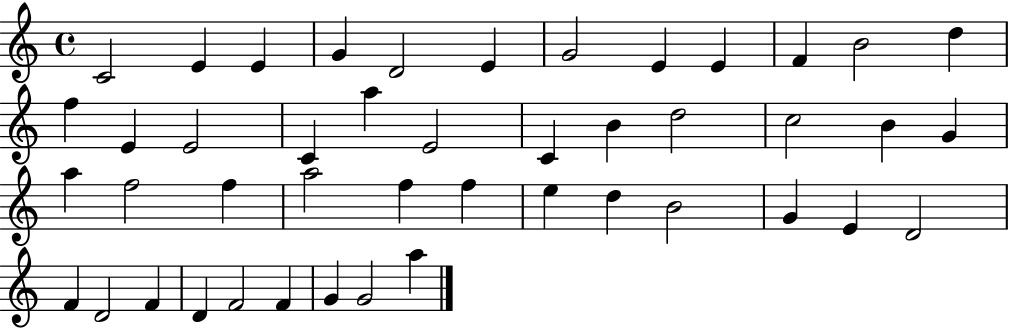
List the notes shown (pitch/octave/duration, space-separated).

C4/h E4/q E4/q G4/q D4/h E4/q G4/h E4/q E4/q F4/q B4/h D5/q F5/q E4/q E4/h C4/q A5/q E4/h C4/q B4/q D5/h C5/h B4/q G4/q A5/q F5/h F5/q A5/h F5/q F5/q E5/q D5/q B4/h G4/q E4/q D4/h F4/q D4/h F4/q D4/q F4/h F4/q G4/q G4/h A5/q